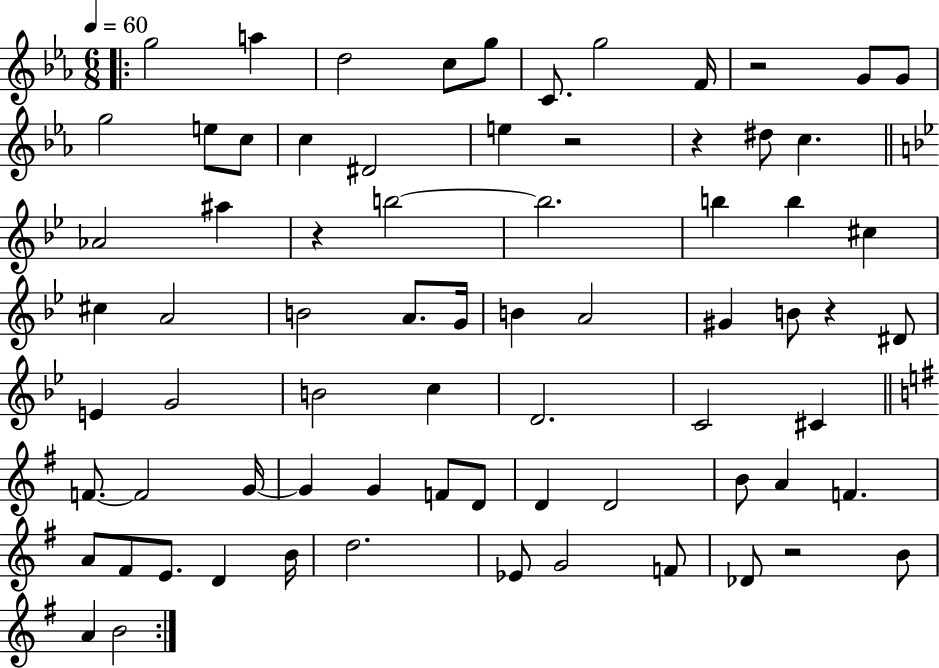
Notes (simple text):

G5/h A5/q D5/h C5/e G5/e C4/e. G5/h F4/s R/h G4/e G4/e G5/h E5/e C5/e C5/q D#4/h E5/q R/h R/q D#5/e C5/q. Ab4/h A#5/q R/q B5/h B5/h. B5/q B5/q C#5/q C#5/q A4/h B4/h A4/e. G4/s B4/q A4/h G#4/q B4/e R/q D#4/e E4/q G4/h B4/h C5/q D4/h. C4/h C#4/q F4/e. F4/h G4/s G4/q G4/q F4/e D4/e D4/q D4/h B4/e A4/q F4/q. A4/e F#4/e E4/e. D4/q B4/s D5/h. Eb4/e G4/h F4/e Db4/e R/h B4/e A4/q B4/h